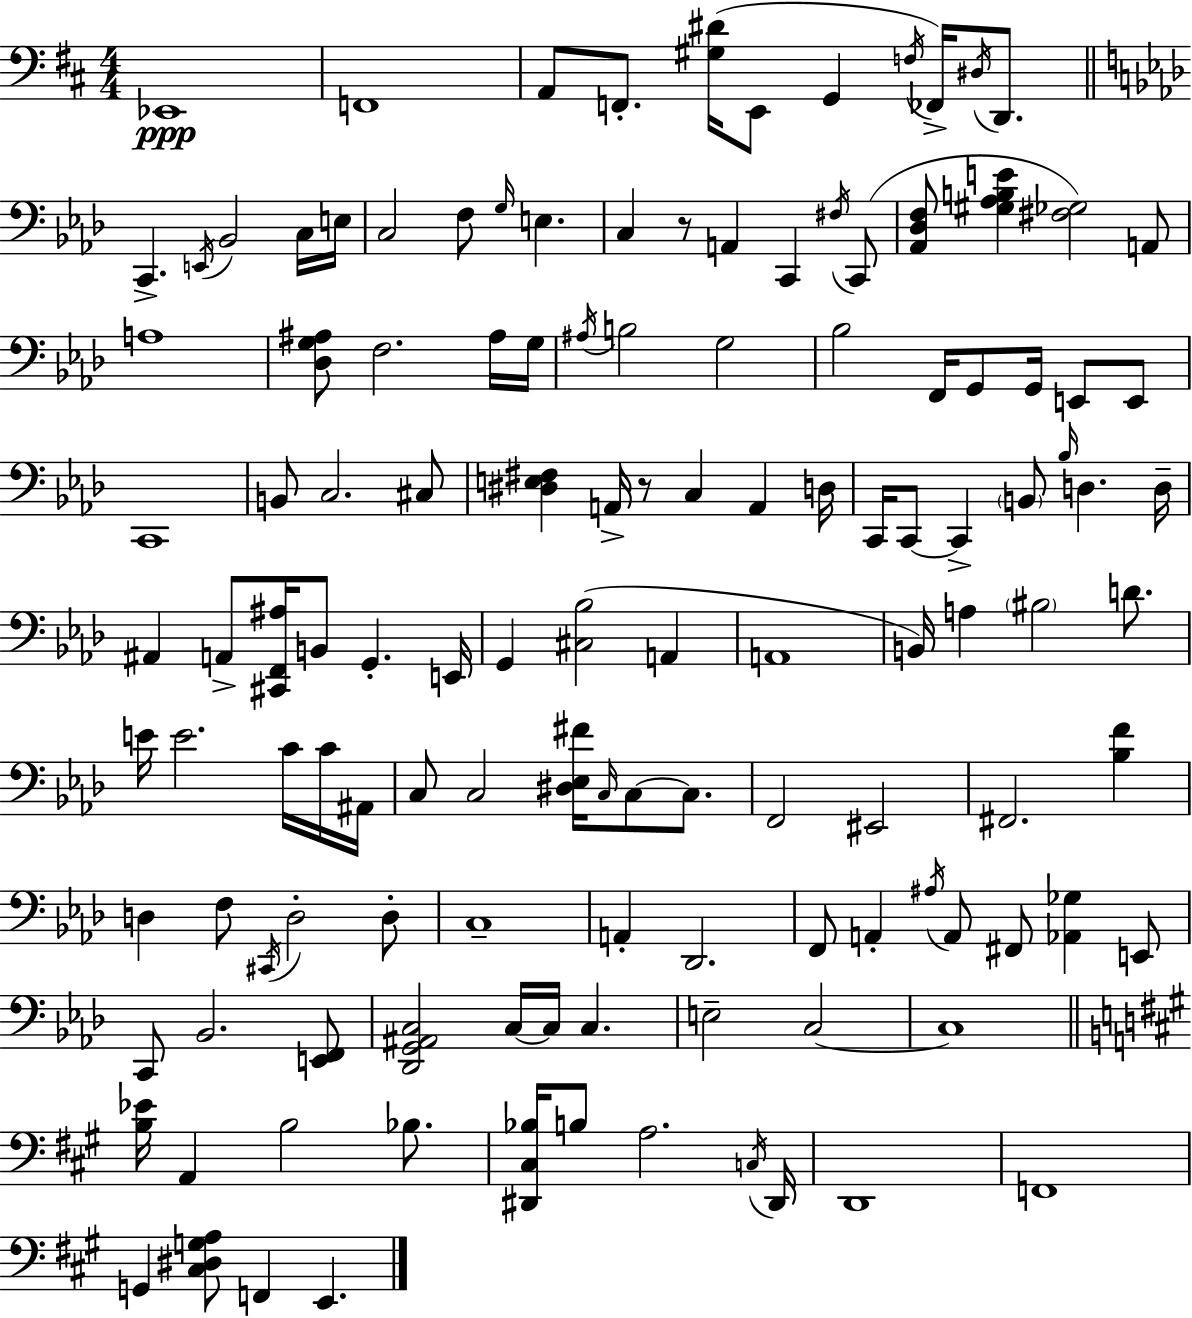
Eb2/w F2/w A2/e F2/e. [G#3,D#4]/s E2/e G2/q {F3/s} Fb2/s {D#3/s} D2/e. C2/q. {E2/s} Bb2/h C3/s E3/s C3/h F3/e {G3/s} E3/q. C3/q R/e A2/q C2/q {F#3/s} C2/e [Ab2,Db3,F3]/e [G#3,Ab3,B3,E4]/q [F#3,Gb3]/h A2/e A3/w [Db3,G3,A#3]/e F3/h. A#3/s G3/s {A#3/s} B3/h G3/h Bb3/h F2/s G2/e G2/s E2/e E2/e C2/w B2/e C3/h. C#3/e [D#3,E3,F#3]/q A2/s R/e C3/q A2/q D3/s C2/s C2/e C2/q B2/e {Bb3/s} D3/q. D3/s A#2/q A2/e [C#2,F2,A#3]/s B2/e G2/q. E2/s G2/q [C#3,Bb3]/h A2/q A2/w B2/s A3/q B#3/h D4/e. E4/s E4/h. C4/s C4/s A#2/s C3/e C3/h [D#3,Eb3,F#4]/s {C3/s} C3/e C3/e. F2/h E#2/h F#2/h. [Bb3,F4]/q D3/q F3/e {C#2/s} D3/h D3/e C3/w A2/q Db2/h. F2/e A2/q {A#3/s} A2/e F#2/e [Ab2,Gb3]/q E2/e C2/e Bb2/h. [E2,F2]/e [Db2,G2,A#2,C3]/h C3/s C3/s C3/q. E3/h C3/h C3/w [B3,Eb4]/s A2/q B3/h Bb3/e. [D#2,C#3,Bb3]/s B3/e A3/h. {C3/s} D#2/s D2/w F2/w G2/q [C#3,D#3,G3,A3]/e F2/q E2/q.